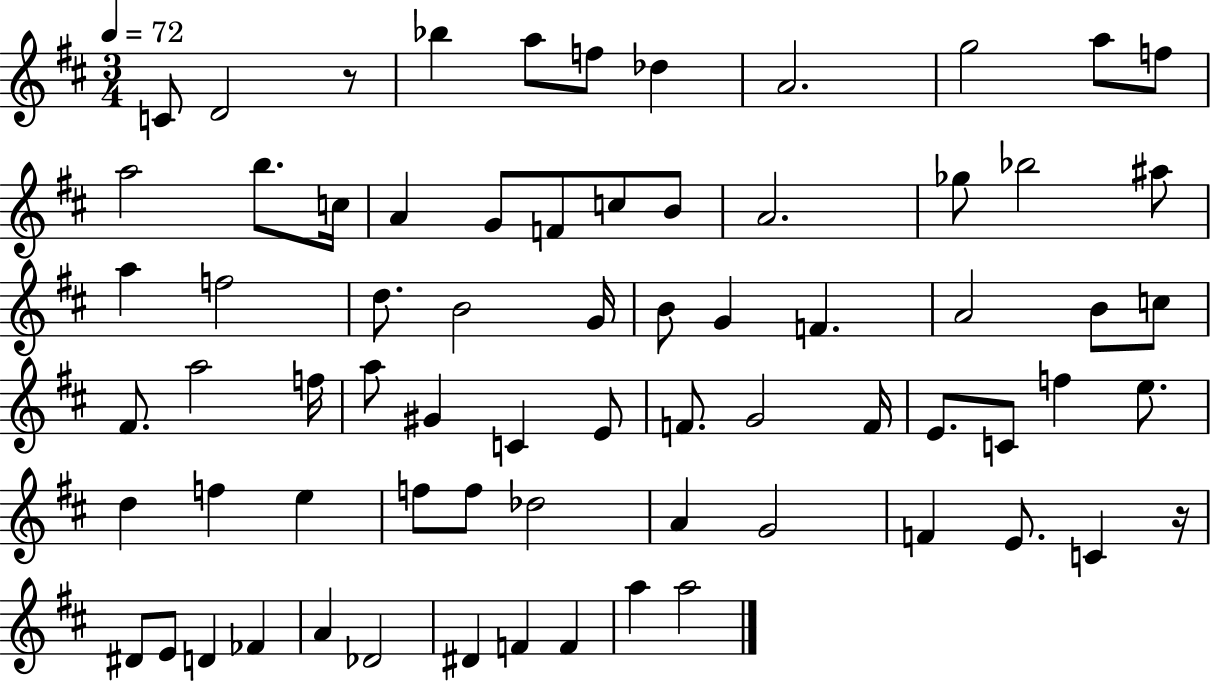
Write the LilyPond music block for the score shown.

{
  \clef treble
  \numericTimeSignature
  \time 3/4
  \key d \major
  \tempo 4 = 72
  c'8 d'2 r8 | bes''4 a''8 f''8 des''4 | a'2. | g''2 a''8 f''8 | \break a''2 b''8. c''16 | a'4 g'8 f'8 c''8 b'8 | a'2. | ges''8 bes''2 ais''8 | \break a''4 f''2 | d''8. b'2 g'16 | b'8 g'4 f'4. | a'2 b'8 c''8 | \break fis'8. a''2 f''16 | a''8 gis'4 c'4 e'8 | f'8. g'2 f'16 | e'8. c'8 f''4 e''8. | \break d''4 f''4 e''4 | f''8 f''8 des''2 | a'4 g'2 | f'4 e'8. c'4 r16 | \break dis'8 e'8 d'4 fes'4 | a'4 des'2 | dis'4 f'4 f'4 | a''4 a''2 | \break \bar "|."
}